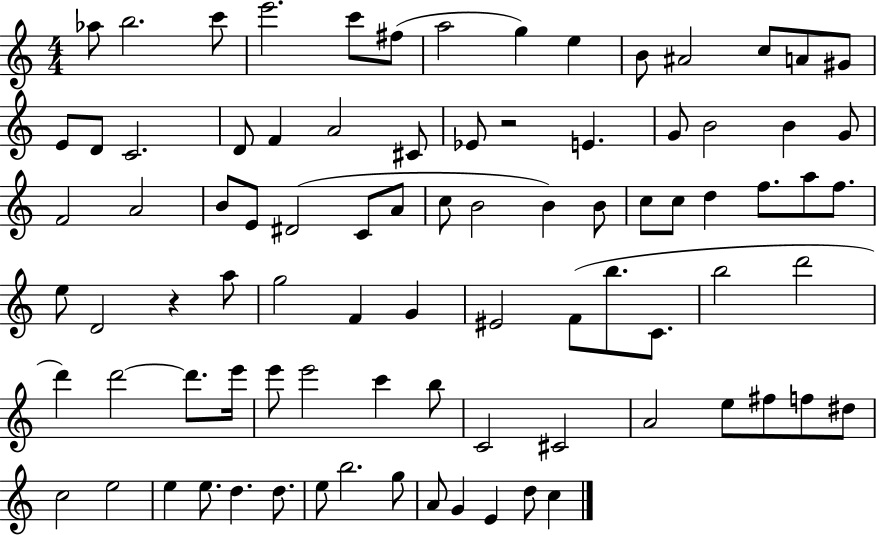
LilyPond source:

{
  \clef treble
  \numericTimeSignature
  \time 4/4
  \key c \major
  aes''8 b''2. c'''8 | e'''2. c'''8 fis''8( | a''2 g''4) e''4 | b'8 ais'2 c''8 a'8 gis'8 | \break e'8 d'8 c'2. | d'8 f'4 a'2 cis'8 | ees'8 r2 e'4. | g'8 b'2 b'4 g'8 | \break f'2 a'2 | b'8 e'8 dis'2( c'8 a'8 | c''8 b'2 b'4) b'8 | c''8 c''8 d''4 f''8. a''8 f''8. | \break e''8 d'2 r4 a''8 | g''2 f'4 g'4 | eis'2 f'8( b''8. c'8. | b''2 d'''2 | \break d'''4) d'''2~ d'''8. e'''16 | e'''8 e'''2 c'''4 b''8 | c'2 cis'2 | a'2 e''8 fis''8 f''8 dis''8 | \break c''2 e''2 | e''4 e''8. d''4. d''8. | e''8 b''2. g''8 | a'8 g'4 e'4 d''8 c''4 | \break \bar "|."
}